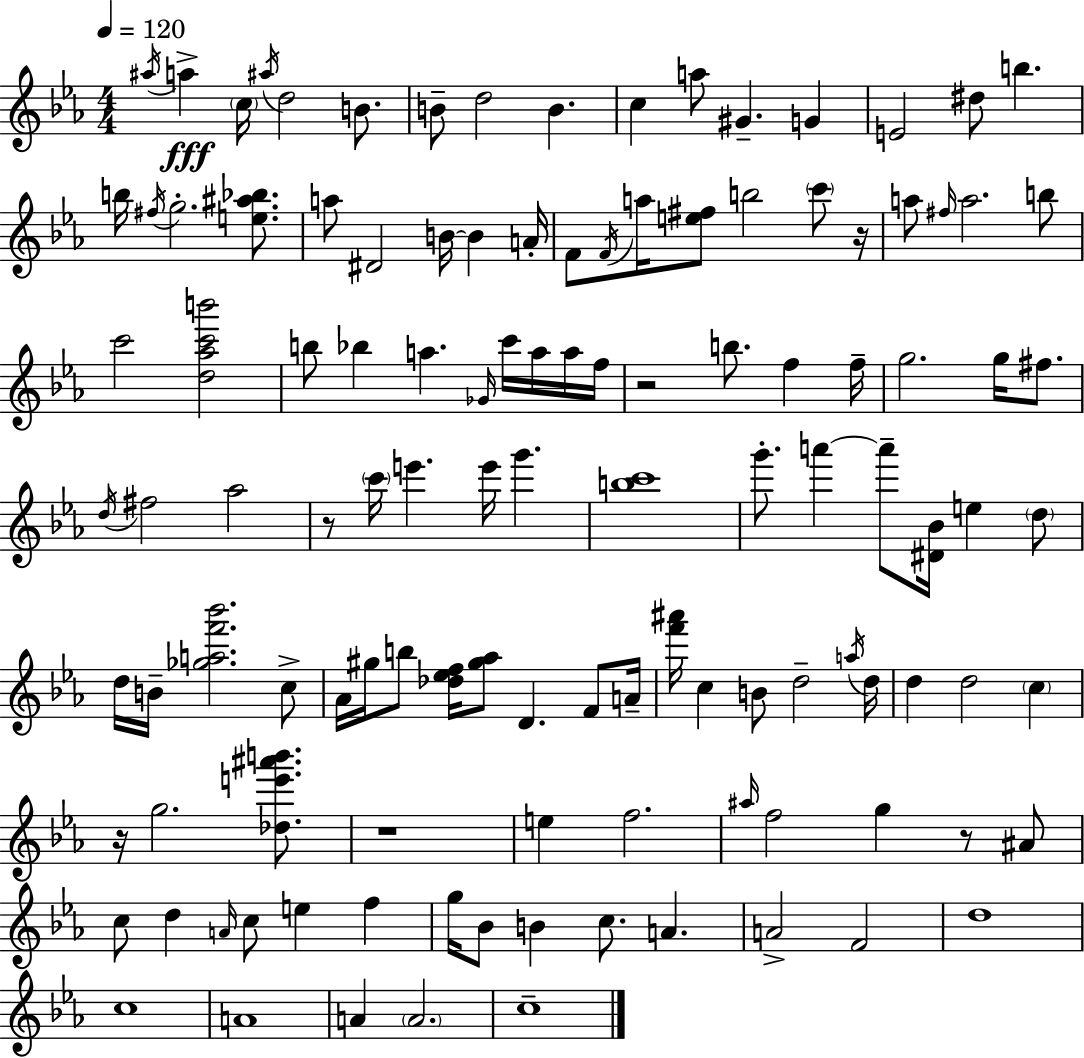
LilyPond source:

{
  \clef treble
  \numericTimeSignature
  \time 4/4
  \key c \minor
  \tempo 4 = 120
  \acciaccatura { ais''16 }\fff a''4-> \parenthesize c''16 \acciaccatura { ais''16 } d''2 b'8. | b'8-- d''2 b'4. | c''4 a''8 gis'4.-- g'4 | e'2 dis''8 b''4. | \break b''16 \acciaccatura { fis''16 } g''2.-. <e'' ais'' bes''>8. | a''8 dis'2 b'16~ b'4 a'16-. | f'8 \acciaccatura { f'16 } a''16 <e'' fis''>8 b''2 \parenthesize c'''8 r16 | a''8 \grace { fis''16 } a''2. b''8 | \break c'''2 <d'' aes'' c''' b'''>2 | b''8 bes''4 a''4. \grace { ges'16 } c'''16 a''16 a''16 f''16 | r2 b''8. f''4 f''16-- | g''2. g''16 fis''8. | \break \acciaccatura { d''16 } fis''2 aes''2 | r8 \parenthesize c'''16 e'''4. e'''16 g'''4. | <b'' c'''>1 | g'''8.-. a'''4~ a'''8-- <dis' bes'>16 e''4 \parenthesize d''8 | \break d''16 b'16-- <ges'' a'' f''' bes'''>2. c''8-> | aes'16 gis''16 b''8 <des'' ees'' f''>16 <gis'' aes''>8 d'4. f'8 a'16-- | <f''' ais'''>16 c''4 b'8 d''2-- \acciaccatura { a''16 } d''16 | d''4 d''2 \parenthesize c''4 | \break r16 g''2. <des'' e''' ais''' b'''>8. | r1 | e''4 f''2. | \grace { ais''16 } f''2 g''4 r8 ais'8 | \break c''8 d''4 \grace { a'16 } c''8 e''4 f''4 | g''16 bes'8 b'4 c''8. a'4. | a'2-> f'2 | d''1 | \break c''1 | a'1 | a'4 \parenthesize a'2. | c''1-- | \break \bar "|."
}